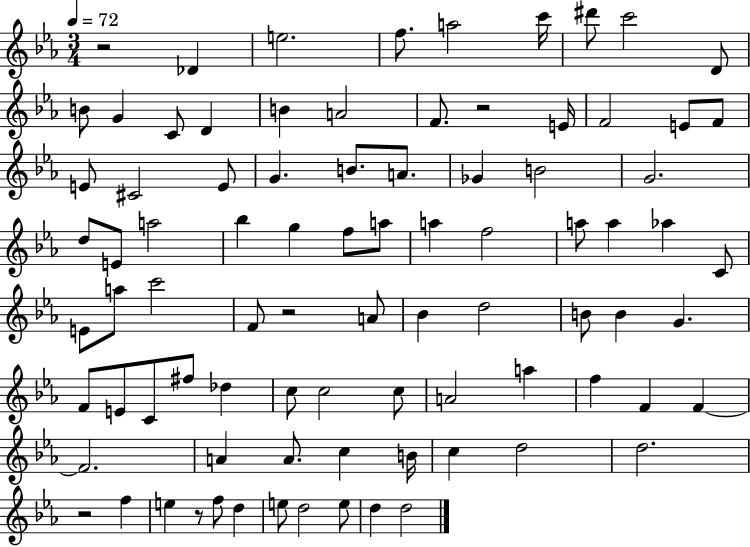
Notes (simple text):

R/h Db4/q E5/h. F5/e. A5/h C6/s D#6/e C6/h D4/e B4/e G4/q C4/e D4/q B4/q A4/h F4/e. R/h E4/s F4/h E4/e F4/e E4/e C#4/h E4/e G4/q. B4/e. A4/e. Gb4/q B4/h G4/h. D5/e E4/e A5/h Bb5/q G5/q F5/e A5/e A5/q F5/h A5/e A5/q Ab5/q C4/e E4/e A5/e C6/h F4/e R/h A4/e Bb4/q D5/h B4/e B4/q G4/q. F4/e E4/e C4/e F#5/e Db5/q C5/e C5/h C5/e A4/h A5/q F5/q F4/q F4/q F4/h. A4/q A4/e. C5/q B4/s C5/q D5/h D5/h. R/h F5/q E5/q R/e F5/e D5/q E5/e D5/h E5/e D5/q D5/h